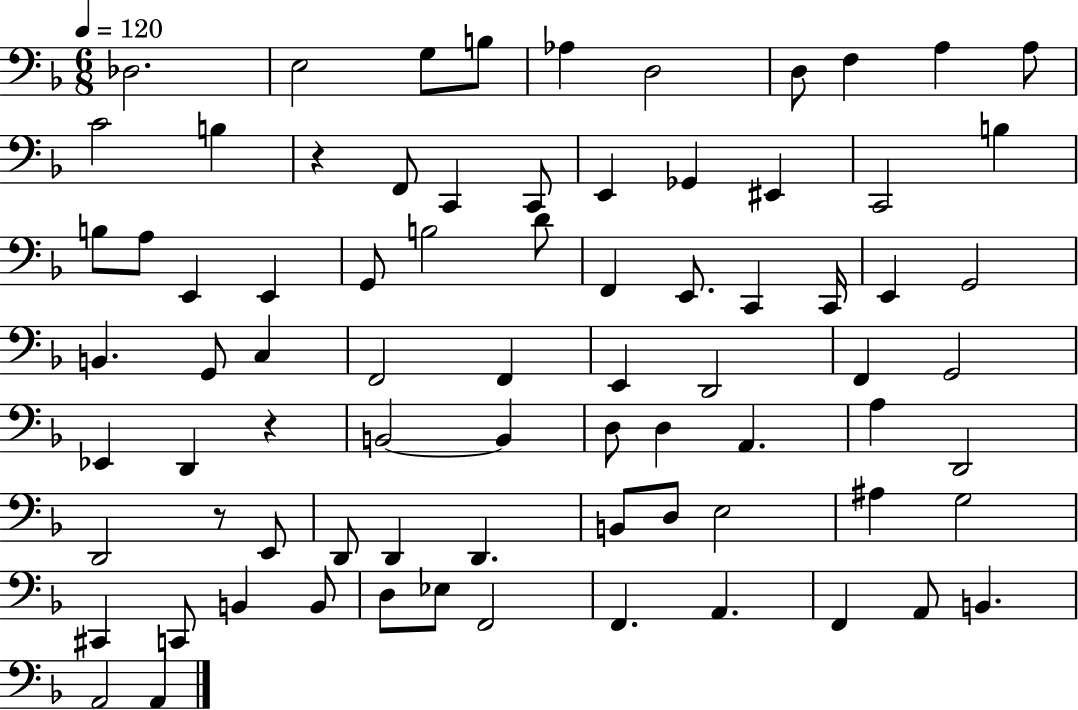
{
  \clef bass
  \numericTimeSignature
  \time 6/8
  \key f \major
  \tempo 4 = 120
  des2. | e2 g8 b8 | aes4 d2 | d8 f4 a4 a8 | \break c'2 b4 | r4 f,8 c,4 c,8 | e,4 ges,4 eis,4 | c,2 b4 | \break b8 a8 e,4 e,4 | g,8 b2 d'8 | f,4 e,8. c,4 c,16 | e,4 g,2 | \break b,4. g,8 c4 | f,2 f,4 | e,4 d,2 | f,4 g,2 | \break ees,4 d,4 r4 | b,2~ b,4 | d8 d4 a,4. | a4 d,2 | \break d,2 r8 e,8 | d,8 d,4 d,4. | b,8 d8 e2 | ais4 g2 | \break cis,4 c,8 b,4 b,8 | d8 ees8 f,2 | f,4. a,4. | f,4 a,8 b,4. | \break a,2 a,4 | \bar "|."
}